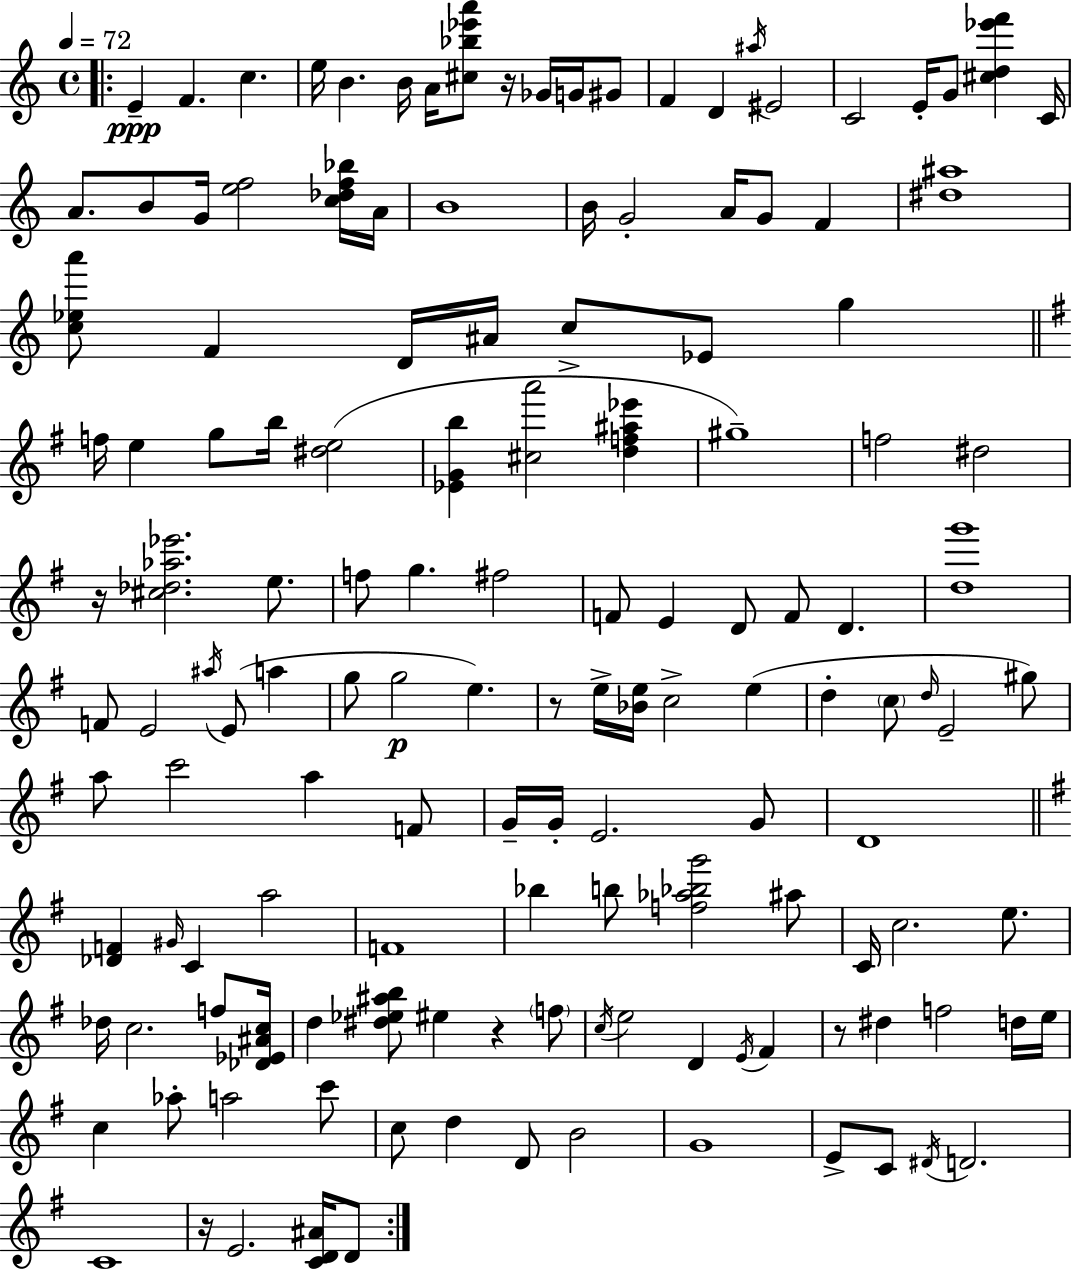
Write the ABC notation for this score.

X:1
T:
M:C
L:1/8
Q:1/4=72
K:C
|: !ppp!!tenuto!E2 F3 c3 | e/2 B3 B/2 A/2 [^c_b_e'a'] z/2 _G/2 =G/2 ^G | F2 D2 {/^a/2} ^E4 | C4 .E/2 G [^cd_e'f']2 =C/2 |
A3/2 B G/2 [ef]4 [c_df_b]/2 A/2 | B8 | B/2 .G4 A/2 G F2 | [^d^a]8 |
[c_ea'] F2 D/2 ^A/2 !accent!c _E g2 ||
K:Em
=f/2 e2 g b/2 ([^de]4 | [_EGb]2 [^ca']4 [d=f^a_e']2 | !tenuto!^g8) | =f4 ^d4 |
z/2 [^c_d_a_e']6 =e3/2 | =f g3 ^f4 | =F E2 D =F D3 | [dg']8 |
=F E4 {/^a/2} (E =a2 | g !p!g4 e3) | z !accent!e/2 [_Be]/2 !accent!c4 (e2 | .d2 c {d/2} !tenuto!E4 ^g) |
a c'4 a2 =F | !tenuto!G/2 .G/2 E6 G | D8 ||
K:G
[_D=F]2 {^G/2} C2 a4 | =F8 | _b2 =b [=f_a_bg']4 ^a | C/2 c6 e3/2 |
_d/2 c6 =f [_D_E^Ac]/2 | d2 [^d_e^ab] ^e2 z2 =f | {/c/2} e4 D2 {/E/2} F2 | z ^d2 =f4 =d/2 e/2 |
c2 ._a =a4 c' | c d2 D B4 | G8 | !accent!E C {/^D/2} =D6 |
C8 | z/2 E6 [CD^A]/2 D :|